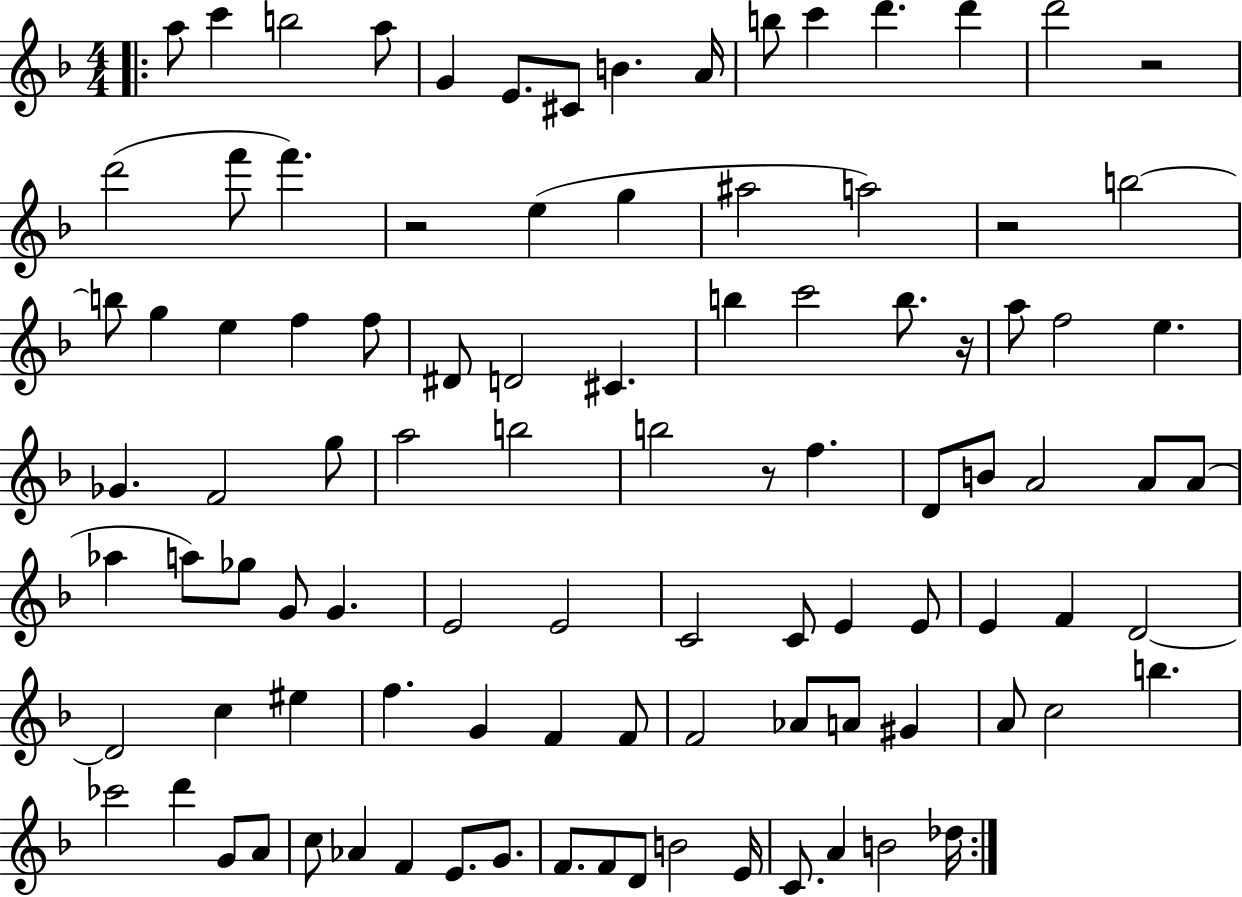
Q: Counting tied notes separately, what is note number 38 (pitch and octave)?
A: F4